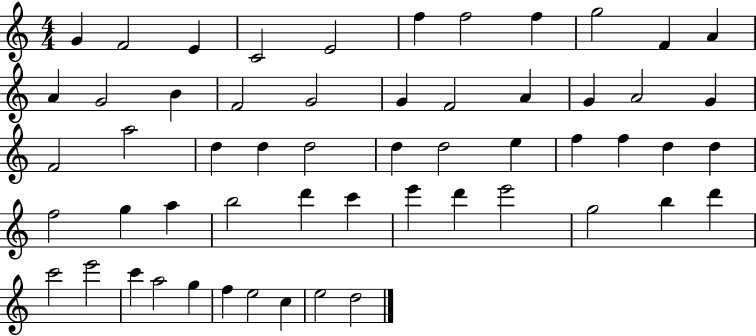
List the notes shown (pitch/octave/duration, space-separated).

G4/q F4/h E4/q C4/h E4/h F5/q F5/h F5/q G5/h F4/q A4/q A4/q G4/h B4/q F4/h G4/h G4/q F4/h A4/q G4/q A4/h G4/q F4/h A5/h D5/q D5/q D5/h D5/q D5/h E5/q F5/q F5/q D5/q D5/q F5/h G5/q A5/q B5/h D6/q C6/q E6/q D6/q E6/h G5/h B5/q D6/q C6/h E6/h C6/q A5/h G5/q F5/q E5/h C5/q E5/h D5/h